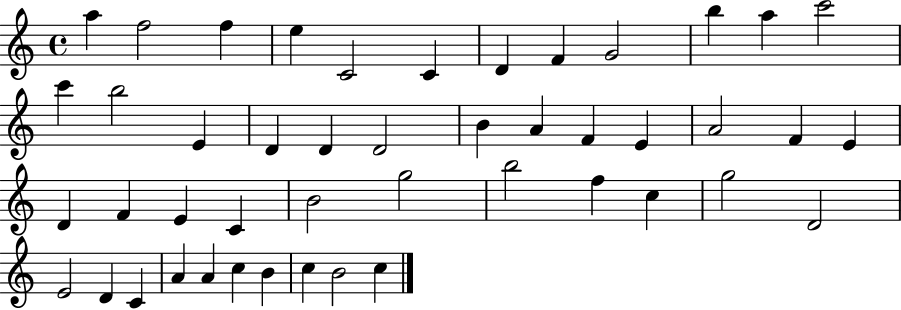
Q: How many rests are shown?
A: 0